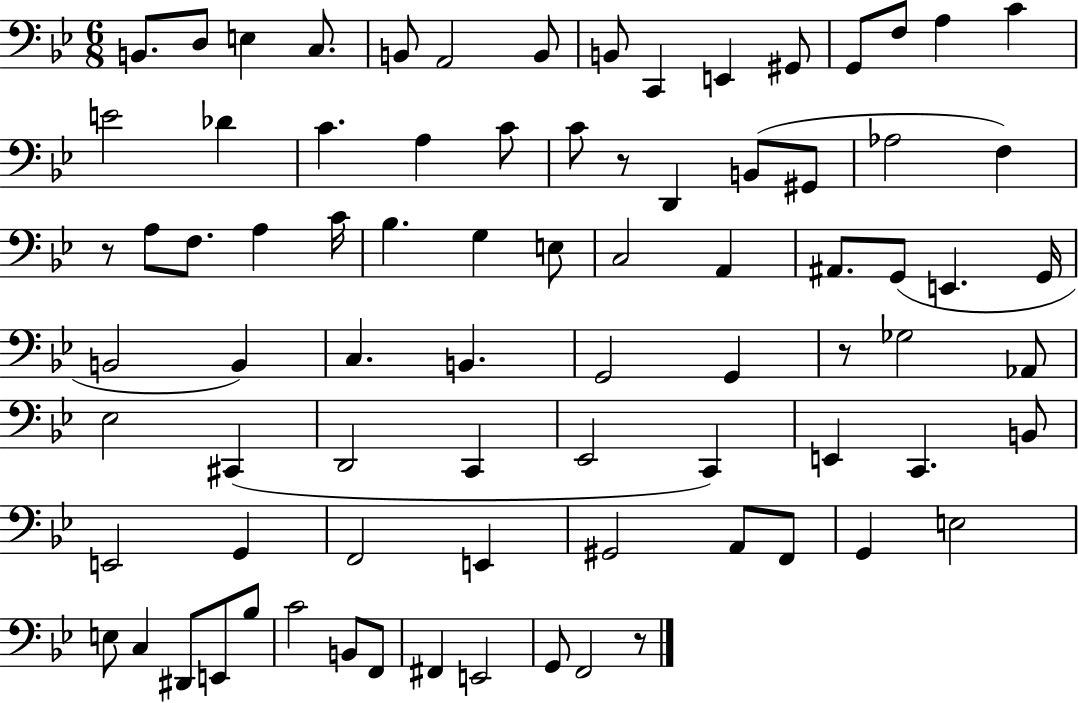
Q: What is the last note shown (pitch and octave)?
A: F2